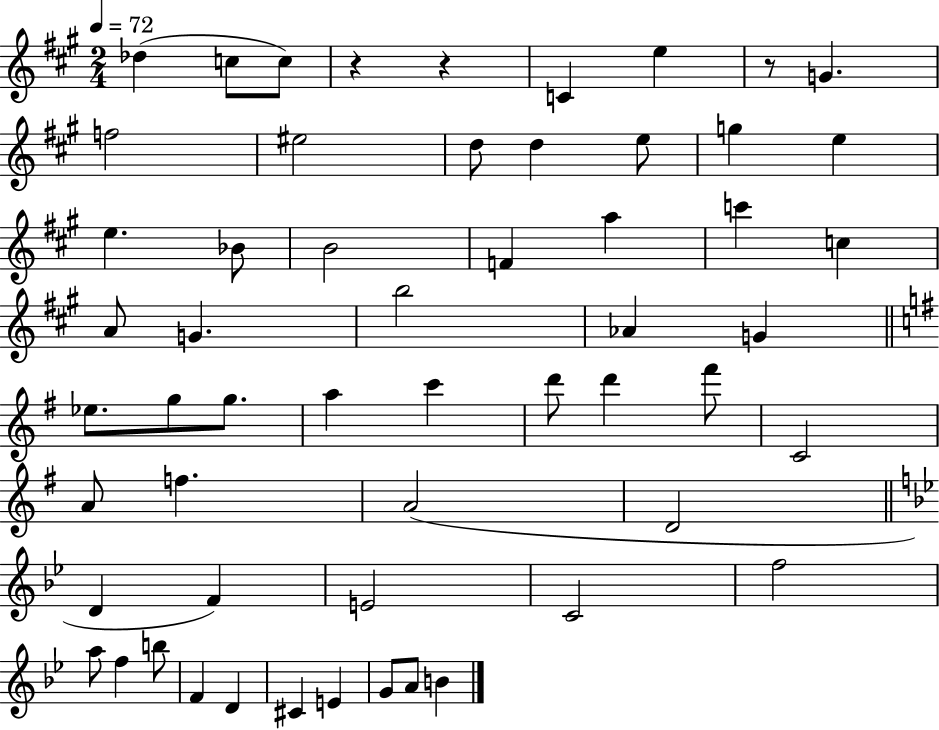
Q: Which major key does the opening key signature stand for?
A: A major